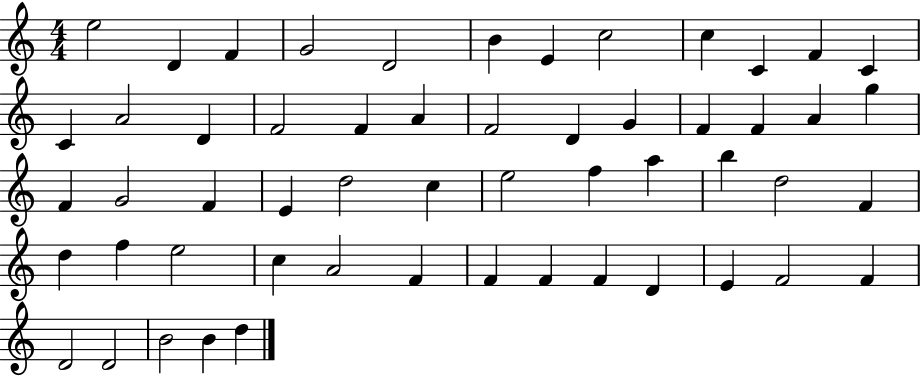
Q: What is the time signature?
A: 4/4